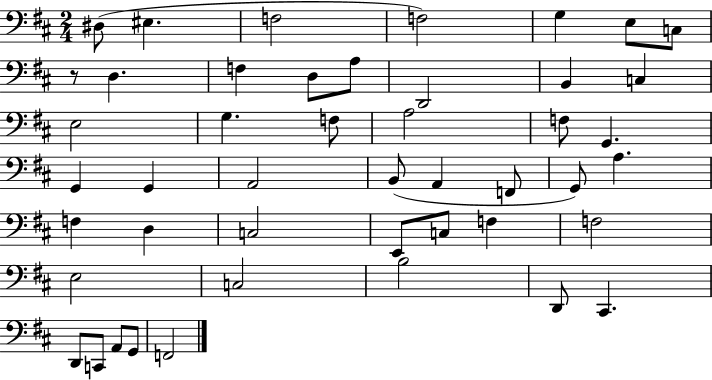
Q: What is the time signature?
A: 2/4